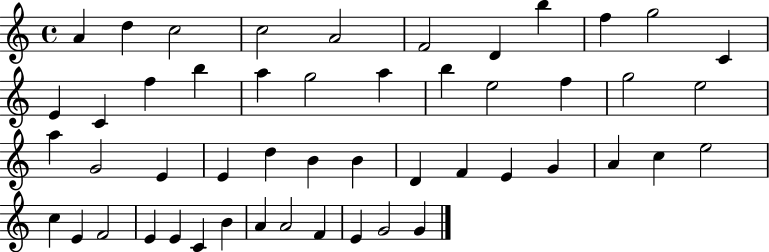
A4/q D5/q C5/h C5/h A4/h F4/h D4/q B5/q F5/q G5/h C4/q E4/q C4/q F5/q B5/q A5/q G5/h A5/q B5/q E5/h F5/q G5/h E5/h A5/q G4/h E4/q E4/q D5/q B4/q B4/q D4/q F4/q E4/q G4/q A4/q C5/q E5/h C5/q E4/q F4/h E4/q E4/q C4/q B4/q A4/q A4/h F4/q E4/q G4/h G4/q